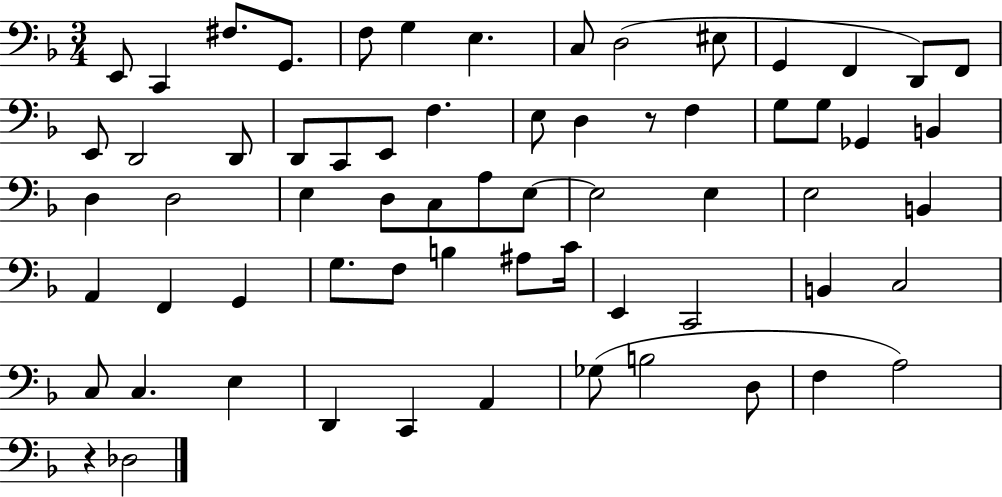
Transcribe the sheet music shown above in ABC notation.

X:1
T:
M:3/4
L:1/8
K:F clef=bass
E,, C,,2 ^F,3/2 G,,3/2 | F, G,2 E,3 | C, (D,4 ^E, | G,,2 F,,2 D,,) F,, |
E,, D,,4 D,, | D,, C,, E,, F,3 | E, D,2 z F,2 | G, G, _G,,2 =B,,2 |
D,2 D,4 | E,2 D, C, A, E,- | E,4 E,2 | E,4 =B,,2 |
A,,2 F,,2 G,,2 | G,3/2 F, =B,2 ^A, C/2 | E,,2 C,,4 | =B,,2 C,4 |
C, C,3 E,2 | D,,2 C,,2 A,,2 | (_G, =B,4 D, | F,2 A,4) |
z2 _D,4 |]